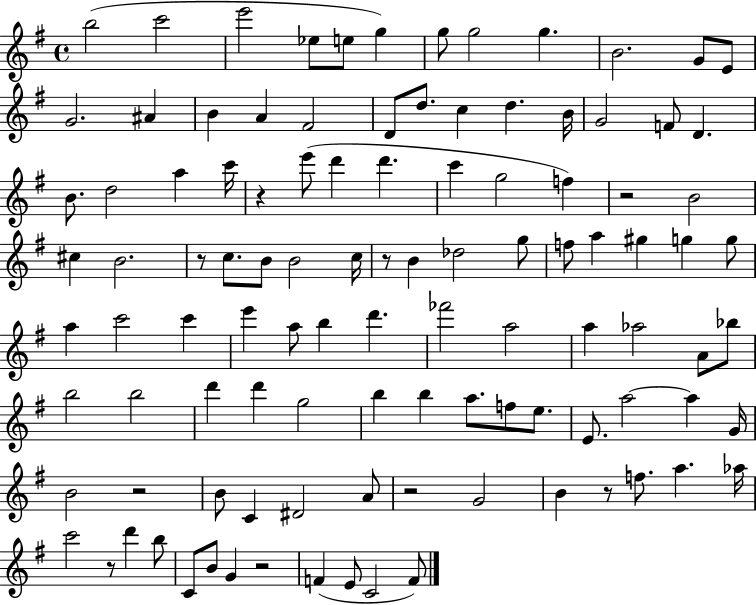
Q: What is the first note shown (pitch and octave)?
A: B5